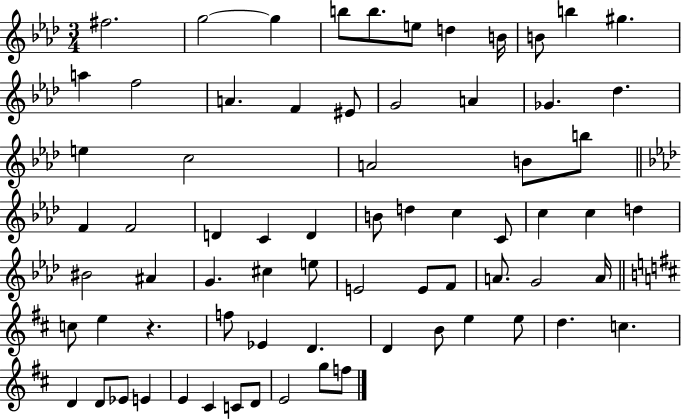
X:1
T:
M:3/4
L:1/8
K:Ab
^f6 | g4- g2 | =b =b3/2 =e =d2 =B/2 | =B =b2 ^g3 |
=a2 f4 | =A3 F2 ^E | G4 =A2 | _G3 d3 |
=e2 c4 | =A4 =B =b ||
K:Ab
F2 F4 | =D2 C2 =D2 | =B =d2 c2 C | c2 c2 =d2 |
^B4 ^A2 | G3 ^c2 =e | =E4 =E F | =A3/2 G4 =A/2 ||
K:D
=c e2 z3 | =f _E2 D3 | D2 B e2 e | d3 =c3 |
D2 D _E =E2 | E2 C2 =C D | E4 g =f |]